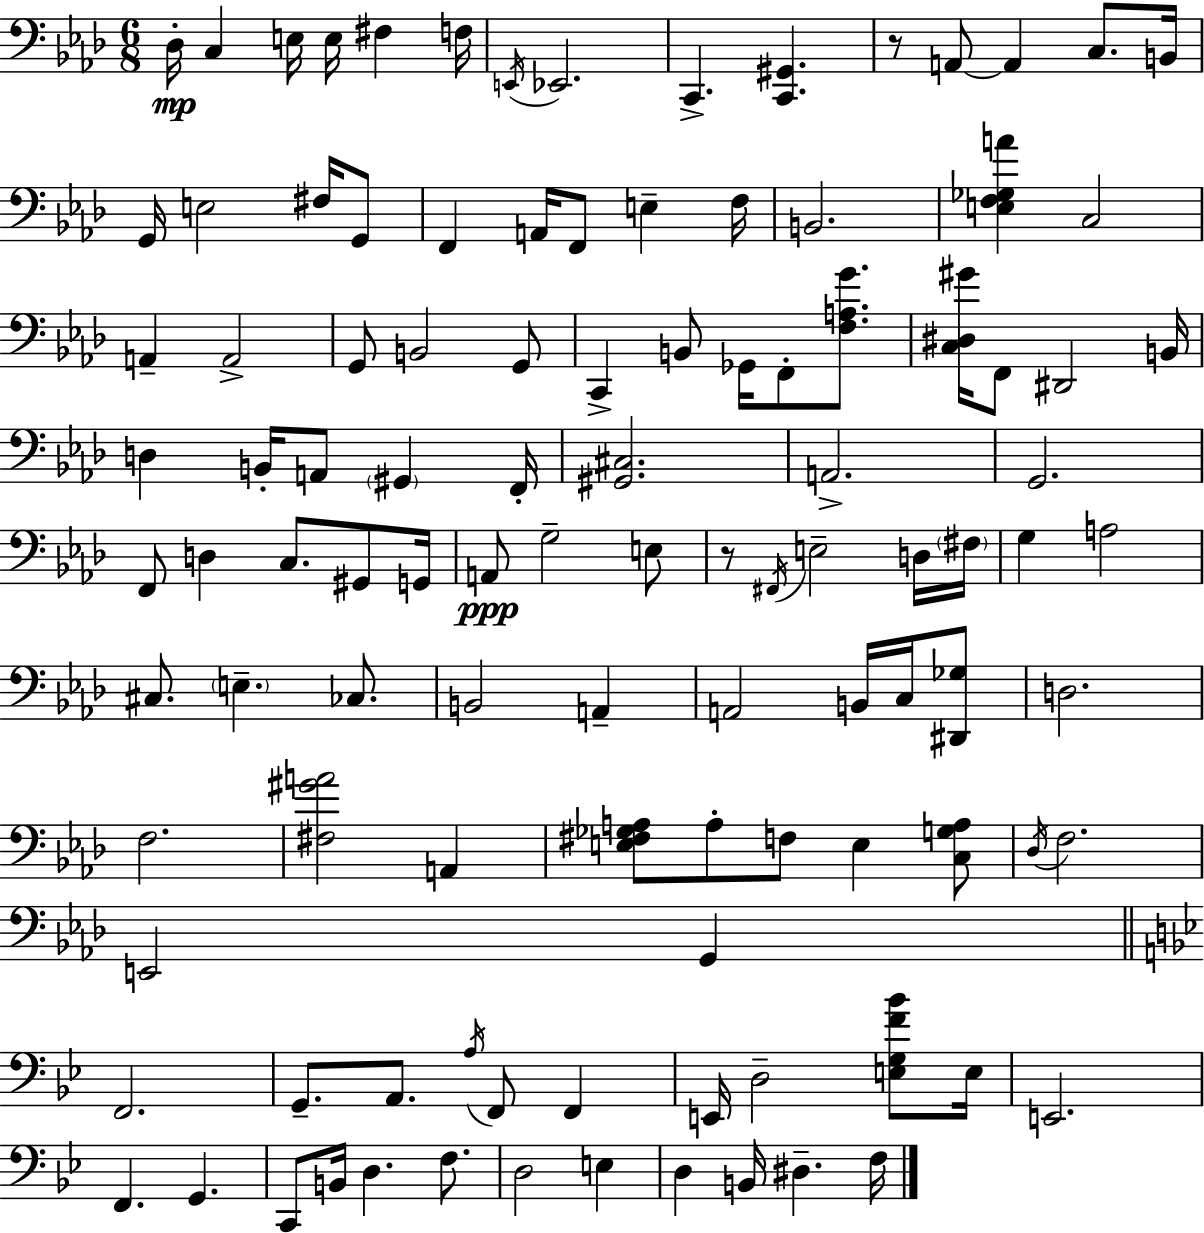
Db3/s C3/q E3/s E3/s F#3/q F3/s {E2/s} Eb2/h. C2/q. [C2,G#2]/q. R/e A2/e A2/q C3/e. B2/s G2/s E3/h F#3/s G2/e F2/q A2/s F2/e E3/q F3/s B2/h. [E3,F3,Gb3,A4]/q C3/h A2/q A2/h G2/e B2/h G2/e C2/q B2/e Gb2/s F2/e [F3,A3,G4]/e. [C3,D#3,G#4]/s F2/e D#2/h B2/s D3/q B2/s A2/e G#2/q F2/s [G#2,C#3]/h. A2/h. G2/h. F2/e D3/q C3/e. G#2/e G2/s A2/e G3/h E3/e R/e {F#2/s} E3/h D3/s F#3/s G3/q A3/h C#3/e. E3/q. Cb3/e. B2/h A2/q A2/h B2/s C3/s [D#2,Gb3]/e D3/h. F3/h. [F#3,G#4,A4]/h A2/q [E3,F#3,Gb3,A3]/e A3/e F3/e E3/q [C3,G3,A3]/e {Db3/s} F3/h. E2/h G2/q F2/h. G2/e. A2/e. {A3/s} F2/e F2/q E2/s D3/h [E3,G3,F4,Bb4]/e E3/s E2/h. F2/q. G2/q. C2/e B2/s D3/q. F3/e. D3/h E3/q D3/q B2/s D#3/q. F3/s